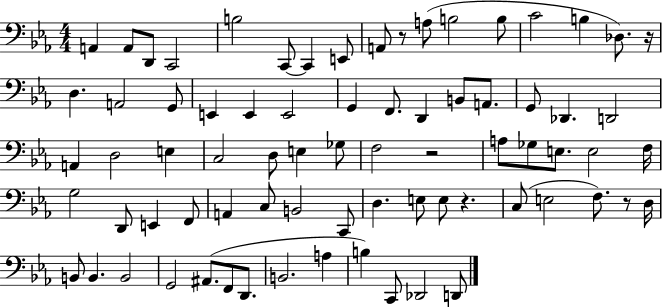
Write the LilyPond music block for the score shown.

{
  \clef bass
  \numericTimeSignature
  \time 4/4
  \key ees \major
  a,4 a,8 d,8 c,2 | b2 c,8~ c,4 e,8 | a,8 r8 a8( b2 b8 | c'2 b4 des8.) r16 | \break d4. a,2 g,8 | e,4 e,4 e,2 | g,4 f,8. d,4 b,8 a,8. | g,8 des,4. d,2 | \break a,4 d2 e4 | c2 d8 e4 ges8 | f2 r2 | a8 ges8 e8. e2 f16 | \break g2 d,8 e,4 f,8 | a,4 c8 b,2 c,8 | d4. e8 e8 r4. | c8( e2 f8.) r8 d16 | \break b,8 b,4. b,2 | g,2 ais,8.( f,8 d,8. | b,2. a4 | b4) c,8 des,2 d,8 | \break \bar "|."
}